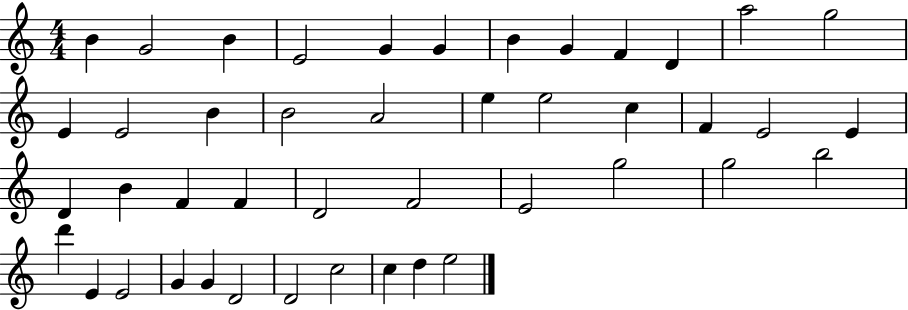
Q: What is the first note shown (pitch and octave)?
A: B4